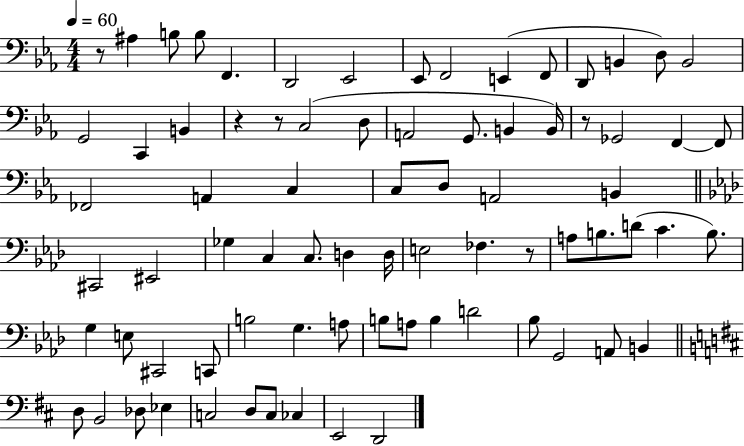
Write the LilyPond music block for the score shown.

{
  \clef bass
  \numericTimeSignature
  \time 4/4
  \key ees \major
  \tempo 4 = 60
  r8 ais4 b8 b8 f,4. | d,2 ees,2 | ees,8 f,2 e,4( f,8 | d,8 b,4 d8) b,2 | \break g,2 c,4 b,4 | r4 r8 c2( d8 | a,2 g,8. b,4 b,16) | r8 ges,2 f,4~ f,8 | \break fes,2 a,4 c4 | c8 d8 a,2 b,4 | \bar "||" \break \key aes \major cis,2 eis,2 | ges4 c4 c8. d4 d16 | e2 fes4. r8 | a8 b8. d'8( c'4. b8.) | \break g4 e8 cis,2 c,8 | b2 g4. a8 | b8 a8 b4 d'2 | bes8 g,2 a,8 b,4 | \break \bar "||" \break \key d \major d8 b,2 des8 ees4 | c2 d8 c8 ces4 | e,2 d,2 | \bar "|."
}